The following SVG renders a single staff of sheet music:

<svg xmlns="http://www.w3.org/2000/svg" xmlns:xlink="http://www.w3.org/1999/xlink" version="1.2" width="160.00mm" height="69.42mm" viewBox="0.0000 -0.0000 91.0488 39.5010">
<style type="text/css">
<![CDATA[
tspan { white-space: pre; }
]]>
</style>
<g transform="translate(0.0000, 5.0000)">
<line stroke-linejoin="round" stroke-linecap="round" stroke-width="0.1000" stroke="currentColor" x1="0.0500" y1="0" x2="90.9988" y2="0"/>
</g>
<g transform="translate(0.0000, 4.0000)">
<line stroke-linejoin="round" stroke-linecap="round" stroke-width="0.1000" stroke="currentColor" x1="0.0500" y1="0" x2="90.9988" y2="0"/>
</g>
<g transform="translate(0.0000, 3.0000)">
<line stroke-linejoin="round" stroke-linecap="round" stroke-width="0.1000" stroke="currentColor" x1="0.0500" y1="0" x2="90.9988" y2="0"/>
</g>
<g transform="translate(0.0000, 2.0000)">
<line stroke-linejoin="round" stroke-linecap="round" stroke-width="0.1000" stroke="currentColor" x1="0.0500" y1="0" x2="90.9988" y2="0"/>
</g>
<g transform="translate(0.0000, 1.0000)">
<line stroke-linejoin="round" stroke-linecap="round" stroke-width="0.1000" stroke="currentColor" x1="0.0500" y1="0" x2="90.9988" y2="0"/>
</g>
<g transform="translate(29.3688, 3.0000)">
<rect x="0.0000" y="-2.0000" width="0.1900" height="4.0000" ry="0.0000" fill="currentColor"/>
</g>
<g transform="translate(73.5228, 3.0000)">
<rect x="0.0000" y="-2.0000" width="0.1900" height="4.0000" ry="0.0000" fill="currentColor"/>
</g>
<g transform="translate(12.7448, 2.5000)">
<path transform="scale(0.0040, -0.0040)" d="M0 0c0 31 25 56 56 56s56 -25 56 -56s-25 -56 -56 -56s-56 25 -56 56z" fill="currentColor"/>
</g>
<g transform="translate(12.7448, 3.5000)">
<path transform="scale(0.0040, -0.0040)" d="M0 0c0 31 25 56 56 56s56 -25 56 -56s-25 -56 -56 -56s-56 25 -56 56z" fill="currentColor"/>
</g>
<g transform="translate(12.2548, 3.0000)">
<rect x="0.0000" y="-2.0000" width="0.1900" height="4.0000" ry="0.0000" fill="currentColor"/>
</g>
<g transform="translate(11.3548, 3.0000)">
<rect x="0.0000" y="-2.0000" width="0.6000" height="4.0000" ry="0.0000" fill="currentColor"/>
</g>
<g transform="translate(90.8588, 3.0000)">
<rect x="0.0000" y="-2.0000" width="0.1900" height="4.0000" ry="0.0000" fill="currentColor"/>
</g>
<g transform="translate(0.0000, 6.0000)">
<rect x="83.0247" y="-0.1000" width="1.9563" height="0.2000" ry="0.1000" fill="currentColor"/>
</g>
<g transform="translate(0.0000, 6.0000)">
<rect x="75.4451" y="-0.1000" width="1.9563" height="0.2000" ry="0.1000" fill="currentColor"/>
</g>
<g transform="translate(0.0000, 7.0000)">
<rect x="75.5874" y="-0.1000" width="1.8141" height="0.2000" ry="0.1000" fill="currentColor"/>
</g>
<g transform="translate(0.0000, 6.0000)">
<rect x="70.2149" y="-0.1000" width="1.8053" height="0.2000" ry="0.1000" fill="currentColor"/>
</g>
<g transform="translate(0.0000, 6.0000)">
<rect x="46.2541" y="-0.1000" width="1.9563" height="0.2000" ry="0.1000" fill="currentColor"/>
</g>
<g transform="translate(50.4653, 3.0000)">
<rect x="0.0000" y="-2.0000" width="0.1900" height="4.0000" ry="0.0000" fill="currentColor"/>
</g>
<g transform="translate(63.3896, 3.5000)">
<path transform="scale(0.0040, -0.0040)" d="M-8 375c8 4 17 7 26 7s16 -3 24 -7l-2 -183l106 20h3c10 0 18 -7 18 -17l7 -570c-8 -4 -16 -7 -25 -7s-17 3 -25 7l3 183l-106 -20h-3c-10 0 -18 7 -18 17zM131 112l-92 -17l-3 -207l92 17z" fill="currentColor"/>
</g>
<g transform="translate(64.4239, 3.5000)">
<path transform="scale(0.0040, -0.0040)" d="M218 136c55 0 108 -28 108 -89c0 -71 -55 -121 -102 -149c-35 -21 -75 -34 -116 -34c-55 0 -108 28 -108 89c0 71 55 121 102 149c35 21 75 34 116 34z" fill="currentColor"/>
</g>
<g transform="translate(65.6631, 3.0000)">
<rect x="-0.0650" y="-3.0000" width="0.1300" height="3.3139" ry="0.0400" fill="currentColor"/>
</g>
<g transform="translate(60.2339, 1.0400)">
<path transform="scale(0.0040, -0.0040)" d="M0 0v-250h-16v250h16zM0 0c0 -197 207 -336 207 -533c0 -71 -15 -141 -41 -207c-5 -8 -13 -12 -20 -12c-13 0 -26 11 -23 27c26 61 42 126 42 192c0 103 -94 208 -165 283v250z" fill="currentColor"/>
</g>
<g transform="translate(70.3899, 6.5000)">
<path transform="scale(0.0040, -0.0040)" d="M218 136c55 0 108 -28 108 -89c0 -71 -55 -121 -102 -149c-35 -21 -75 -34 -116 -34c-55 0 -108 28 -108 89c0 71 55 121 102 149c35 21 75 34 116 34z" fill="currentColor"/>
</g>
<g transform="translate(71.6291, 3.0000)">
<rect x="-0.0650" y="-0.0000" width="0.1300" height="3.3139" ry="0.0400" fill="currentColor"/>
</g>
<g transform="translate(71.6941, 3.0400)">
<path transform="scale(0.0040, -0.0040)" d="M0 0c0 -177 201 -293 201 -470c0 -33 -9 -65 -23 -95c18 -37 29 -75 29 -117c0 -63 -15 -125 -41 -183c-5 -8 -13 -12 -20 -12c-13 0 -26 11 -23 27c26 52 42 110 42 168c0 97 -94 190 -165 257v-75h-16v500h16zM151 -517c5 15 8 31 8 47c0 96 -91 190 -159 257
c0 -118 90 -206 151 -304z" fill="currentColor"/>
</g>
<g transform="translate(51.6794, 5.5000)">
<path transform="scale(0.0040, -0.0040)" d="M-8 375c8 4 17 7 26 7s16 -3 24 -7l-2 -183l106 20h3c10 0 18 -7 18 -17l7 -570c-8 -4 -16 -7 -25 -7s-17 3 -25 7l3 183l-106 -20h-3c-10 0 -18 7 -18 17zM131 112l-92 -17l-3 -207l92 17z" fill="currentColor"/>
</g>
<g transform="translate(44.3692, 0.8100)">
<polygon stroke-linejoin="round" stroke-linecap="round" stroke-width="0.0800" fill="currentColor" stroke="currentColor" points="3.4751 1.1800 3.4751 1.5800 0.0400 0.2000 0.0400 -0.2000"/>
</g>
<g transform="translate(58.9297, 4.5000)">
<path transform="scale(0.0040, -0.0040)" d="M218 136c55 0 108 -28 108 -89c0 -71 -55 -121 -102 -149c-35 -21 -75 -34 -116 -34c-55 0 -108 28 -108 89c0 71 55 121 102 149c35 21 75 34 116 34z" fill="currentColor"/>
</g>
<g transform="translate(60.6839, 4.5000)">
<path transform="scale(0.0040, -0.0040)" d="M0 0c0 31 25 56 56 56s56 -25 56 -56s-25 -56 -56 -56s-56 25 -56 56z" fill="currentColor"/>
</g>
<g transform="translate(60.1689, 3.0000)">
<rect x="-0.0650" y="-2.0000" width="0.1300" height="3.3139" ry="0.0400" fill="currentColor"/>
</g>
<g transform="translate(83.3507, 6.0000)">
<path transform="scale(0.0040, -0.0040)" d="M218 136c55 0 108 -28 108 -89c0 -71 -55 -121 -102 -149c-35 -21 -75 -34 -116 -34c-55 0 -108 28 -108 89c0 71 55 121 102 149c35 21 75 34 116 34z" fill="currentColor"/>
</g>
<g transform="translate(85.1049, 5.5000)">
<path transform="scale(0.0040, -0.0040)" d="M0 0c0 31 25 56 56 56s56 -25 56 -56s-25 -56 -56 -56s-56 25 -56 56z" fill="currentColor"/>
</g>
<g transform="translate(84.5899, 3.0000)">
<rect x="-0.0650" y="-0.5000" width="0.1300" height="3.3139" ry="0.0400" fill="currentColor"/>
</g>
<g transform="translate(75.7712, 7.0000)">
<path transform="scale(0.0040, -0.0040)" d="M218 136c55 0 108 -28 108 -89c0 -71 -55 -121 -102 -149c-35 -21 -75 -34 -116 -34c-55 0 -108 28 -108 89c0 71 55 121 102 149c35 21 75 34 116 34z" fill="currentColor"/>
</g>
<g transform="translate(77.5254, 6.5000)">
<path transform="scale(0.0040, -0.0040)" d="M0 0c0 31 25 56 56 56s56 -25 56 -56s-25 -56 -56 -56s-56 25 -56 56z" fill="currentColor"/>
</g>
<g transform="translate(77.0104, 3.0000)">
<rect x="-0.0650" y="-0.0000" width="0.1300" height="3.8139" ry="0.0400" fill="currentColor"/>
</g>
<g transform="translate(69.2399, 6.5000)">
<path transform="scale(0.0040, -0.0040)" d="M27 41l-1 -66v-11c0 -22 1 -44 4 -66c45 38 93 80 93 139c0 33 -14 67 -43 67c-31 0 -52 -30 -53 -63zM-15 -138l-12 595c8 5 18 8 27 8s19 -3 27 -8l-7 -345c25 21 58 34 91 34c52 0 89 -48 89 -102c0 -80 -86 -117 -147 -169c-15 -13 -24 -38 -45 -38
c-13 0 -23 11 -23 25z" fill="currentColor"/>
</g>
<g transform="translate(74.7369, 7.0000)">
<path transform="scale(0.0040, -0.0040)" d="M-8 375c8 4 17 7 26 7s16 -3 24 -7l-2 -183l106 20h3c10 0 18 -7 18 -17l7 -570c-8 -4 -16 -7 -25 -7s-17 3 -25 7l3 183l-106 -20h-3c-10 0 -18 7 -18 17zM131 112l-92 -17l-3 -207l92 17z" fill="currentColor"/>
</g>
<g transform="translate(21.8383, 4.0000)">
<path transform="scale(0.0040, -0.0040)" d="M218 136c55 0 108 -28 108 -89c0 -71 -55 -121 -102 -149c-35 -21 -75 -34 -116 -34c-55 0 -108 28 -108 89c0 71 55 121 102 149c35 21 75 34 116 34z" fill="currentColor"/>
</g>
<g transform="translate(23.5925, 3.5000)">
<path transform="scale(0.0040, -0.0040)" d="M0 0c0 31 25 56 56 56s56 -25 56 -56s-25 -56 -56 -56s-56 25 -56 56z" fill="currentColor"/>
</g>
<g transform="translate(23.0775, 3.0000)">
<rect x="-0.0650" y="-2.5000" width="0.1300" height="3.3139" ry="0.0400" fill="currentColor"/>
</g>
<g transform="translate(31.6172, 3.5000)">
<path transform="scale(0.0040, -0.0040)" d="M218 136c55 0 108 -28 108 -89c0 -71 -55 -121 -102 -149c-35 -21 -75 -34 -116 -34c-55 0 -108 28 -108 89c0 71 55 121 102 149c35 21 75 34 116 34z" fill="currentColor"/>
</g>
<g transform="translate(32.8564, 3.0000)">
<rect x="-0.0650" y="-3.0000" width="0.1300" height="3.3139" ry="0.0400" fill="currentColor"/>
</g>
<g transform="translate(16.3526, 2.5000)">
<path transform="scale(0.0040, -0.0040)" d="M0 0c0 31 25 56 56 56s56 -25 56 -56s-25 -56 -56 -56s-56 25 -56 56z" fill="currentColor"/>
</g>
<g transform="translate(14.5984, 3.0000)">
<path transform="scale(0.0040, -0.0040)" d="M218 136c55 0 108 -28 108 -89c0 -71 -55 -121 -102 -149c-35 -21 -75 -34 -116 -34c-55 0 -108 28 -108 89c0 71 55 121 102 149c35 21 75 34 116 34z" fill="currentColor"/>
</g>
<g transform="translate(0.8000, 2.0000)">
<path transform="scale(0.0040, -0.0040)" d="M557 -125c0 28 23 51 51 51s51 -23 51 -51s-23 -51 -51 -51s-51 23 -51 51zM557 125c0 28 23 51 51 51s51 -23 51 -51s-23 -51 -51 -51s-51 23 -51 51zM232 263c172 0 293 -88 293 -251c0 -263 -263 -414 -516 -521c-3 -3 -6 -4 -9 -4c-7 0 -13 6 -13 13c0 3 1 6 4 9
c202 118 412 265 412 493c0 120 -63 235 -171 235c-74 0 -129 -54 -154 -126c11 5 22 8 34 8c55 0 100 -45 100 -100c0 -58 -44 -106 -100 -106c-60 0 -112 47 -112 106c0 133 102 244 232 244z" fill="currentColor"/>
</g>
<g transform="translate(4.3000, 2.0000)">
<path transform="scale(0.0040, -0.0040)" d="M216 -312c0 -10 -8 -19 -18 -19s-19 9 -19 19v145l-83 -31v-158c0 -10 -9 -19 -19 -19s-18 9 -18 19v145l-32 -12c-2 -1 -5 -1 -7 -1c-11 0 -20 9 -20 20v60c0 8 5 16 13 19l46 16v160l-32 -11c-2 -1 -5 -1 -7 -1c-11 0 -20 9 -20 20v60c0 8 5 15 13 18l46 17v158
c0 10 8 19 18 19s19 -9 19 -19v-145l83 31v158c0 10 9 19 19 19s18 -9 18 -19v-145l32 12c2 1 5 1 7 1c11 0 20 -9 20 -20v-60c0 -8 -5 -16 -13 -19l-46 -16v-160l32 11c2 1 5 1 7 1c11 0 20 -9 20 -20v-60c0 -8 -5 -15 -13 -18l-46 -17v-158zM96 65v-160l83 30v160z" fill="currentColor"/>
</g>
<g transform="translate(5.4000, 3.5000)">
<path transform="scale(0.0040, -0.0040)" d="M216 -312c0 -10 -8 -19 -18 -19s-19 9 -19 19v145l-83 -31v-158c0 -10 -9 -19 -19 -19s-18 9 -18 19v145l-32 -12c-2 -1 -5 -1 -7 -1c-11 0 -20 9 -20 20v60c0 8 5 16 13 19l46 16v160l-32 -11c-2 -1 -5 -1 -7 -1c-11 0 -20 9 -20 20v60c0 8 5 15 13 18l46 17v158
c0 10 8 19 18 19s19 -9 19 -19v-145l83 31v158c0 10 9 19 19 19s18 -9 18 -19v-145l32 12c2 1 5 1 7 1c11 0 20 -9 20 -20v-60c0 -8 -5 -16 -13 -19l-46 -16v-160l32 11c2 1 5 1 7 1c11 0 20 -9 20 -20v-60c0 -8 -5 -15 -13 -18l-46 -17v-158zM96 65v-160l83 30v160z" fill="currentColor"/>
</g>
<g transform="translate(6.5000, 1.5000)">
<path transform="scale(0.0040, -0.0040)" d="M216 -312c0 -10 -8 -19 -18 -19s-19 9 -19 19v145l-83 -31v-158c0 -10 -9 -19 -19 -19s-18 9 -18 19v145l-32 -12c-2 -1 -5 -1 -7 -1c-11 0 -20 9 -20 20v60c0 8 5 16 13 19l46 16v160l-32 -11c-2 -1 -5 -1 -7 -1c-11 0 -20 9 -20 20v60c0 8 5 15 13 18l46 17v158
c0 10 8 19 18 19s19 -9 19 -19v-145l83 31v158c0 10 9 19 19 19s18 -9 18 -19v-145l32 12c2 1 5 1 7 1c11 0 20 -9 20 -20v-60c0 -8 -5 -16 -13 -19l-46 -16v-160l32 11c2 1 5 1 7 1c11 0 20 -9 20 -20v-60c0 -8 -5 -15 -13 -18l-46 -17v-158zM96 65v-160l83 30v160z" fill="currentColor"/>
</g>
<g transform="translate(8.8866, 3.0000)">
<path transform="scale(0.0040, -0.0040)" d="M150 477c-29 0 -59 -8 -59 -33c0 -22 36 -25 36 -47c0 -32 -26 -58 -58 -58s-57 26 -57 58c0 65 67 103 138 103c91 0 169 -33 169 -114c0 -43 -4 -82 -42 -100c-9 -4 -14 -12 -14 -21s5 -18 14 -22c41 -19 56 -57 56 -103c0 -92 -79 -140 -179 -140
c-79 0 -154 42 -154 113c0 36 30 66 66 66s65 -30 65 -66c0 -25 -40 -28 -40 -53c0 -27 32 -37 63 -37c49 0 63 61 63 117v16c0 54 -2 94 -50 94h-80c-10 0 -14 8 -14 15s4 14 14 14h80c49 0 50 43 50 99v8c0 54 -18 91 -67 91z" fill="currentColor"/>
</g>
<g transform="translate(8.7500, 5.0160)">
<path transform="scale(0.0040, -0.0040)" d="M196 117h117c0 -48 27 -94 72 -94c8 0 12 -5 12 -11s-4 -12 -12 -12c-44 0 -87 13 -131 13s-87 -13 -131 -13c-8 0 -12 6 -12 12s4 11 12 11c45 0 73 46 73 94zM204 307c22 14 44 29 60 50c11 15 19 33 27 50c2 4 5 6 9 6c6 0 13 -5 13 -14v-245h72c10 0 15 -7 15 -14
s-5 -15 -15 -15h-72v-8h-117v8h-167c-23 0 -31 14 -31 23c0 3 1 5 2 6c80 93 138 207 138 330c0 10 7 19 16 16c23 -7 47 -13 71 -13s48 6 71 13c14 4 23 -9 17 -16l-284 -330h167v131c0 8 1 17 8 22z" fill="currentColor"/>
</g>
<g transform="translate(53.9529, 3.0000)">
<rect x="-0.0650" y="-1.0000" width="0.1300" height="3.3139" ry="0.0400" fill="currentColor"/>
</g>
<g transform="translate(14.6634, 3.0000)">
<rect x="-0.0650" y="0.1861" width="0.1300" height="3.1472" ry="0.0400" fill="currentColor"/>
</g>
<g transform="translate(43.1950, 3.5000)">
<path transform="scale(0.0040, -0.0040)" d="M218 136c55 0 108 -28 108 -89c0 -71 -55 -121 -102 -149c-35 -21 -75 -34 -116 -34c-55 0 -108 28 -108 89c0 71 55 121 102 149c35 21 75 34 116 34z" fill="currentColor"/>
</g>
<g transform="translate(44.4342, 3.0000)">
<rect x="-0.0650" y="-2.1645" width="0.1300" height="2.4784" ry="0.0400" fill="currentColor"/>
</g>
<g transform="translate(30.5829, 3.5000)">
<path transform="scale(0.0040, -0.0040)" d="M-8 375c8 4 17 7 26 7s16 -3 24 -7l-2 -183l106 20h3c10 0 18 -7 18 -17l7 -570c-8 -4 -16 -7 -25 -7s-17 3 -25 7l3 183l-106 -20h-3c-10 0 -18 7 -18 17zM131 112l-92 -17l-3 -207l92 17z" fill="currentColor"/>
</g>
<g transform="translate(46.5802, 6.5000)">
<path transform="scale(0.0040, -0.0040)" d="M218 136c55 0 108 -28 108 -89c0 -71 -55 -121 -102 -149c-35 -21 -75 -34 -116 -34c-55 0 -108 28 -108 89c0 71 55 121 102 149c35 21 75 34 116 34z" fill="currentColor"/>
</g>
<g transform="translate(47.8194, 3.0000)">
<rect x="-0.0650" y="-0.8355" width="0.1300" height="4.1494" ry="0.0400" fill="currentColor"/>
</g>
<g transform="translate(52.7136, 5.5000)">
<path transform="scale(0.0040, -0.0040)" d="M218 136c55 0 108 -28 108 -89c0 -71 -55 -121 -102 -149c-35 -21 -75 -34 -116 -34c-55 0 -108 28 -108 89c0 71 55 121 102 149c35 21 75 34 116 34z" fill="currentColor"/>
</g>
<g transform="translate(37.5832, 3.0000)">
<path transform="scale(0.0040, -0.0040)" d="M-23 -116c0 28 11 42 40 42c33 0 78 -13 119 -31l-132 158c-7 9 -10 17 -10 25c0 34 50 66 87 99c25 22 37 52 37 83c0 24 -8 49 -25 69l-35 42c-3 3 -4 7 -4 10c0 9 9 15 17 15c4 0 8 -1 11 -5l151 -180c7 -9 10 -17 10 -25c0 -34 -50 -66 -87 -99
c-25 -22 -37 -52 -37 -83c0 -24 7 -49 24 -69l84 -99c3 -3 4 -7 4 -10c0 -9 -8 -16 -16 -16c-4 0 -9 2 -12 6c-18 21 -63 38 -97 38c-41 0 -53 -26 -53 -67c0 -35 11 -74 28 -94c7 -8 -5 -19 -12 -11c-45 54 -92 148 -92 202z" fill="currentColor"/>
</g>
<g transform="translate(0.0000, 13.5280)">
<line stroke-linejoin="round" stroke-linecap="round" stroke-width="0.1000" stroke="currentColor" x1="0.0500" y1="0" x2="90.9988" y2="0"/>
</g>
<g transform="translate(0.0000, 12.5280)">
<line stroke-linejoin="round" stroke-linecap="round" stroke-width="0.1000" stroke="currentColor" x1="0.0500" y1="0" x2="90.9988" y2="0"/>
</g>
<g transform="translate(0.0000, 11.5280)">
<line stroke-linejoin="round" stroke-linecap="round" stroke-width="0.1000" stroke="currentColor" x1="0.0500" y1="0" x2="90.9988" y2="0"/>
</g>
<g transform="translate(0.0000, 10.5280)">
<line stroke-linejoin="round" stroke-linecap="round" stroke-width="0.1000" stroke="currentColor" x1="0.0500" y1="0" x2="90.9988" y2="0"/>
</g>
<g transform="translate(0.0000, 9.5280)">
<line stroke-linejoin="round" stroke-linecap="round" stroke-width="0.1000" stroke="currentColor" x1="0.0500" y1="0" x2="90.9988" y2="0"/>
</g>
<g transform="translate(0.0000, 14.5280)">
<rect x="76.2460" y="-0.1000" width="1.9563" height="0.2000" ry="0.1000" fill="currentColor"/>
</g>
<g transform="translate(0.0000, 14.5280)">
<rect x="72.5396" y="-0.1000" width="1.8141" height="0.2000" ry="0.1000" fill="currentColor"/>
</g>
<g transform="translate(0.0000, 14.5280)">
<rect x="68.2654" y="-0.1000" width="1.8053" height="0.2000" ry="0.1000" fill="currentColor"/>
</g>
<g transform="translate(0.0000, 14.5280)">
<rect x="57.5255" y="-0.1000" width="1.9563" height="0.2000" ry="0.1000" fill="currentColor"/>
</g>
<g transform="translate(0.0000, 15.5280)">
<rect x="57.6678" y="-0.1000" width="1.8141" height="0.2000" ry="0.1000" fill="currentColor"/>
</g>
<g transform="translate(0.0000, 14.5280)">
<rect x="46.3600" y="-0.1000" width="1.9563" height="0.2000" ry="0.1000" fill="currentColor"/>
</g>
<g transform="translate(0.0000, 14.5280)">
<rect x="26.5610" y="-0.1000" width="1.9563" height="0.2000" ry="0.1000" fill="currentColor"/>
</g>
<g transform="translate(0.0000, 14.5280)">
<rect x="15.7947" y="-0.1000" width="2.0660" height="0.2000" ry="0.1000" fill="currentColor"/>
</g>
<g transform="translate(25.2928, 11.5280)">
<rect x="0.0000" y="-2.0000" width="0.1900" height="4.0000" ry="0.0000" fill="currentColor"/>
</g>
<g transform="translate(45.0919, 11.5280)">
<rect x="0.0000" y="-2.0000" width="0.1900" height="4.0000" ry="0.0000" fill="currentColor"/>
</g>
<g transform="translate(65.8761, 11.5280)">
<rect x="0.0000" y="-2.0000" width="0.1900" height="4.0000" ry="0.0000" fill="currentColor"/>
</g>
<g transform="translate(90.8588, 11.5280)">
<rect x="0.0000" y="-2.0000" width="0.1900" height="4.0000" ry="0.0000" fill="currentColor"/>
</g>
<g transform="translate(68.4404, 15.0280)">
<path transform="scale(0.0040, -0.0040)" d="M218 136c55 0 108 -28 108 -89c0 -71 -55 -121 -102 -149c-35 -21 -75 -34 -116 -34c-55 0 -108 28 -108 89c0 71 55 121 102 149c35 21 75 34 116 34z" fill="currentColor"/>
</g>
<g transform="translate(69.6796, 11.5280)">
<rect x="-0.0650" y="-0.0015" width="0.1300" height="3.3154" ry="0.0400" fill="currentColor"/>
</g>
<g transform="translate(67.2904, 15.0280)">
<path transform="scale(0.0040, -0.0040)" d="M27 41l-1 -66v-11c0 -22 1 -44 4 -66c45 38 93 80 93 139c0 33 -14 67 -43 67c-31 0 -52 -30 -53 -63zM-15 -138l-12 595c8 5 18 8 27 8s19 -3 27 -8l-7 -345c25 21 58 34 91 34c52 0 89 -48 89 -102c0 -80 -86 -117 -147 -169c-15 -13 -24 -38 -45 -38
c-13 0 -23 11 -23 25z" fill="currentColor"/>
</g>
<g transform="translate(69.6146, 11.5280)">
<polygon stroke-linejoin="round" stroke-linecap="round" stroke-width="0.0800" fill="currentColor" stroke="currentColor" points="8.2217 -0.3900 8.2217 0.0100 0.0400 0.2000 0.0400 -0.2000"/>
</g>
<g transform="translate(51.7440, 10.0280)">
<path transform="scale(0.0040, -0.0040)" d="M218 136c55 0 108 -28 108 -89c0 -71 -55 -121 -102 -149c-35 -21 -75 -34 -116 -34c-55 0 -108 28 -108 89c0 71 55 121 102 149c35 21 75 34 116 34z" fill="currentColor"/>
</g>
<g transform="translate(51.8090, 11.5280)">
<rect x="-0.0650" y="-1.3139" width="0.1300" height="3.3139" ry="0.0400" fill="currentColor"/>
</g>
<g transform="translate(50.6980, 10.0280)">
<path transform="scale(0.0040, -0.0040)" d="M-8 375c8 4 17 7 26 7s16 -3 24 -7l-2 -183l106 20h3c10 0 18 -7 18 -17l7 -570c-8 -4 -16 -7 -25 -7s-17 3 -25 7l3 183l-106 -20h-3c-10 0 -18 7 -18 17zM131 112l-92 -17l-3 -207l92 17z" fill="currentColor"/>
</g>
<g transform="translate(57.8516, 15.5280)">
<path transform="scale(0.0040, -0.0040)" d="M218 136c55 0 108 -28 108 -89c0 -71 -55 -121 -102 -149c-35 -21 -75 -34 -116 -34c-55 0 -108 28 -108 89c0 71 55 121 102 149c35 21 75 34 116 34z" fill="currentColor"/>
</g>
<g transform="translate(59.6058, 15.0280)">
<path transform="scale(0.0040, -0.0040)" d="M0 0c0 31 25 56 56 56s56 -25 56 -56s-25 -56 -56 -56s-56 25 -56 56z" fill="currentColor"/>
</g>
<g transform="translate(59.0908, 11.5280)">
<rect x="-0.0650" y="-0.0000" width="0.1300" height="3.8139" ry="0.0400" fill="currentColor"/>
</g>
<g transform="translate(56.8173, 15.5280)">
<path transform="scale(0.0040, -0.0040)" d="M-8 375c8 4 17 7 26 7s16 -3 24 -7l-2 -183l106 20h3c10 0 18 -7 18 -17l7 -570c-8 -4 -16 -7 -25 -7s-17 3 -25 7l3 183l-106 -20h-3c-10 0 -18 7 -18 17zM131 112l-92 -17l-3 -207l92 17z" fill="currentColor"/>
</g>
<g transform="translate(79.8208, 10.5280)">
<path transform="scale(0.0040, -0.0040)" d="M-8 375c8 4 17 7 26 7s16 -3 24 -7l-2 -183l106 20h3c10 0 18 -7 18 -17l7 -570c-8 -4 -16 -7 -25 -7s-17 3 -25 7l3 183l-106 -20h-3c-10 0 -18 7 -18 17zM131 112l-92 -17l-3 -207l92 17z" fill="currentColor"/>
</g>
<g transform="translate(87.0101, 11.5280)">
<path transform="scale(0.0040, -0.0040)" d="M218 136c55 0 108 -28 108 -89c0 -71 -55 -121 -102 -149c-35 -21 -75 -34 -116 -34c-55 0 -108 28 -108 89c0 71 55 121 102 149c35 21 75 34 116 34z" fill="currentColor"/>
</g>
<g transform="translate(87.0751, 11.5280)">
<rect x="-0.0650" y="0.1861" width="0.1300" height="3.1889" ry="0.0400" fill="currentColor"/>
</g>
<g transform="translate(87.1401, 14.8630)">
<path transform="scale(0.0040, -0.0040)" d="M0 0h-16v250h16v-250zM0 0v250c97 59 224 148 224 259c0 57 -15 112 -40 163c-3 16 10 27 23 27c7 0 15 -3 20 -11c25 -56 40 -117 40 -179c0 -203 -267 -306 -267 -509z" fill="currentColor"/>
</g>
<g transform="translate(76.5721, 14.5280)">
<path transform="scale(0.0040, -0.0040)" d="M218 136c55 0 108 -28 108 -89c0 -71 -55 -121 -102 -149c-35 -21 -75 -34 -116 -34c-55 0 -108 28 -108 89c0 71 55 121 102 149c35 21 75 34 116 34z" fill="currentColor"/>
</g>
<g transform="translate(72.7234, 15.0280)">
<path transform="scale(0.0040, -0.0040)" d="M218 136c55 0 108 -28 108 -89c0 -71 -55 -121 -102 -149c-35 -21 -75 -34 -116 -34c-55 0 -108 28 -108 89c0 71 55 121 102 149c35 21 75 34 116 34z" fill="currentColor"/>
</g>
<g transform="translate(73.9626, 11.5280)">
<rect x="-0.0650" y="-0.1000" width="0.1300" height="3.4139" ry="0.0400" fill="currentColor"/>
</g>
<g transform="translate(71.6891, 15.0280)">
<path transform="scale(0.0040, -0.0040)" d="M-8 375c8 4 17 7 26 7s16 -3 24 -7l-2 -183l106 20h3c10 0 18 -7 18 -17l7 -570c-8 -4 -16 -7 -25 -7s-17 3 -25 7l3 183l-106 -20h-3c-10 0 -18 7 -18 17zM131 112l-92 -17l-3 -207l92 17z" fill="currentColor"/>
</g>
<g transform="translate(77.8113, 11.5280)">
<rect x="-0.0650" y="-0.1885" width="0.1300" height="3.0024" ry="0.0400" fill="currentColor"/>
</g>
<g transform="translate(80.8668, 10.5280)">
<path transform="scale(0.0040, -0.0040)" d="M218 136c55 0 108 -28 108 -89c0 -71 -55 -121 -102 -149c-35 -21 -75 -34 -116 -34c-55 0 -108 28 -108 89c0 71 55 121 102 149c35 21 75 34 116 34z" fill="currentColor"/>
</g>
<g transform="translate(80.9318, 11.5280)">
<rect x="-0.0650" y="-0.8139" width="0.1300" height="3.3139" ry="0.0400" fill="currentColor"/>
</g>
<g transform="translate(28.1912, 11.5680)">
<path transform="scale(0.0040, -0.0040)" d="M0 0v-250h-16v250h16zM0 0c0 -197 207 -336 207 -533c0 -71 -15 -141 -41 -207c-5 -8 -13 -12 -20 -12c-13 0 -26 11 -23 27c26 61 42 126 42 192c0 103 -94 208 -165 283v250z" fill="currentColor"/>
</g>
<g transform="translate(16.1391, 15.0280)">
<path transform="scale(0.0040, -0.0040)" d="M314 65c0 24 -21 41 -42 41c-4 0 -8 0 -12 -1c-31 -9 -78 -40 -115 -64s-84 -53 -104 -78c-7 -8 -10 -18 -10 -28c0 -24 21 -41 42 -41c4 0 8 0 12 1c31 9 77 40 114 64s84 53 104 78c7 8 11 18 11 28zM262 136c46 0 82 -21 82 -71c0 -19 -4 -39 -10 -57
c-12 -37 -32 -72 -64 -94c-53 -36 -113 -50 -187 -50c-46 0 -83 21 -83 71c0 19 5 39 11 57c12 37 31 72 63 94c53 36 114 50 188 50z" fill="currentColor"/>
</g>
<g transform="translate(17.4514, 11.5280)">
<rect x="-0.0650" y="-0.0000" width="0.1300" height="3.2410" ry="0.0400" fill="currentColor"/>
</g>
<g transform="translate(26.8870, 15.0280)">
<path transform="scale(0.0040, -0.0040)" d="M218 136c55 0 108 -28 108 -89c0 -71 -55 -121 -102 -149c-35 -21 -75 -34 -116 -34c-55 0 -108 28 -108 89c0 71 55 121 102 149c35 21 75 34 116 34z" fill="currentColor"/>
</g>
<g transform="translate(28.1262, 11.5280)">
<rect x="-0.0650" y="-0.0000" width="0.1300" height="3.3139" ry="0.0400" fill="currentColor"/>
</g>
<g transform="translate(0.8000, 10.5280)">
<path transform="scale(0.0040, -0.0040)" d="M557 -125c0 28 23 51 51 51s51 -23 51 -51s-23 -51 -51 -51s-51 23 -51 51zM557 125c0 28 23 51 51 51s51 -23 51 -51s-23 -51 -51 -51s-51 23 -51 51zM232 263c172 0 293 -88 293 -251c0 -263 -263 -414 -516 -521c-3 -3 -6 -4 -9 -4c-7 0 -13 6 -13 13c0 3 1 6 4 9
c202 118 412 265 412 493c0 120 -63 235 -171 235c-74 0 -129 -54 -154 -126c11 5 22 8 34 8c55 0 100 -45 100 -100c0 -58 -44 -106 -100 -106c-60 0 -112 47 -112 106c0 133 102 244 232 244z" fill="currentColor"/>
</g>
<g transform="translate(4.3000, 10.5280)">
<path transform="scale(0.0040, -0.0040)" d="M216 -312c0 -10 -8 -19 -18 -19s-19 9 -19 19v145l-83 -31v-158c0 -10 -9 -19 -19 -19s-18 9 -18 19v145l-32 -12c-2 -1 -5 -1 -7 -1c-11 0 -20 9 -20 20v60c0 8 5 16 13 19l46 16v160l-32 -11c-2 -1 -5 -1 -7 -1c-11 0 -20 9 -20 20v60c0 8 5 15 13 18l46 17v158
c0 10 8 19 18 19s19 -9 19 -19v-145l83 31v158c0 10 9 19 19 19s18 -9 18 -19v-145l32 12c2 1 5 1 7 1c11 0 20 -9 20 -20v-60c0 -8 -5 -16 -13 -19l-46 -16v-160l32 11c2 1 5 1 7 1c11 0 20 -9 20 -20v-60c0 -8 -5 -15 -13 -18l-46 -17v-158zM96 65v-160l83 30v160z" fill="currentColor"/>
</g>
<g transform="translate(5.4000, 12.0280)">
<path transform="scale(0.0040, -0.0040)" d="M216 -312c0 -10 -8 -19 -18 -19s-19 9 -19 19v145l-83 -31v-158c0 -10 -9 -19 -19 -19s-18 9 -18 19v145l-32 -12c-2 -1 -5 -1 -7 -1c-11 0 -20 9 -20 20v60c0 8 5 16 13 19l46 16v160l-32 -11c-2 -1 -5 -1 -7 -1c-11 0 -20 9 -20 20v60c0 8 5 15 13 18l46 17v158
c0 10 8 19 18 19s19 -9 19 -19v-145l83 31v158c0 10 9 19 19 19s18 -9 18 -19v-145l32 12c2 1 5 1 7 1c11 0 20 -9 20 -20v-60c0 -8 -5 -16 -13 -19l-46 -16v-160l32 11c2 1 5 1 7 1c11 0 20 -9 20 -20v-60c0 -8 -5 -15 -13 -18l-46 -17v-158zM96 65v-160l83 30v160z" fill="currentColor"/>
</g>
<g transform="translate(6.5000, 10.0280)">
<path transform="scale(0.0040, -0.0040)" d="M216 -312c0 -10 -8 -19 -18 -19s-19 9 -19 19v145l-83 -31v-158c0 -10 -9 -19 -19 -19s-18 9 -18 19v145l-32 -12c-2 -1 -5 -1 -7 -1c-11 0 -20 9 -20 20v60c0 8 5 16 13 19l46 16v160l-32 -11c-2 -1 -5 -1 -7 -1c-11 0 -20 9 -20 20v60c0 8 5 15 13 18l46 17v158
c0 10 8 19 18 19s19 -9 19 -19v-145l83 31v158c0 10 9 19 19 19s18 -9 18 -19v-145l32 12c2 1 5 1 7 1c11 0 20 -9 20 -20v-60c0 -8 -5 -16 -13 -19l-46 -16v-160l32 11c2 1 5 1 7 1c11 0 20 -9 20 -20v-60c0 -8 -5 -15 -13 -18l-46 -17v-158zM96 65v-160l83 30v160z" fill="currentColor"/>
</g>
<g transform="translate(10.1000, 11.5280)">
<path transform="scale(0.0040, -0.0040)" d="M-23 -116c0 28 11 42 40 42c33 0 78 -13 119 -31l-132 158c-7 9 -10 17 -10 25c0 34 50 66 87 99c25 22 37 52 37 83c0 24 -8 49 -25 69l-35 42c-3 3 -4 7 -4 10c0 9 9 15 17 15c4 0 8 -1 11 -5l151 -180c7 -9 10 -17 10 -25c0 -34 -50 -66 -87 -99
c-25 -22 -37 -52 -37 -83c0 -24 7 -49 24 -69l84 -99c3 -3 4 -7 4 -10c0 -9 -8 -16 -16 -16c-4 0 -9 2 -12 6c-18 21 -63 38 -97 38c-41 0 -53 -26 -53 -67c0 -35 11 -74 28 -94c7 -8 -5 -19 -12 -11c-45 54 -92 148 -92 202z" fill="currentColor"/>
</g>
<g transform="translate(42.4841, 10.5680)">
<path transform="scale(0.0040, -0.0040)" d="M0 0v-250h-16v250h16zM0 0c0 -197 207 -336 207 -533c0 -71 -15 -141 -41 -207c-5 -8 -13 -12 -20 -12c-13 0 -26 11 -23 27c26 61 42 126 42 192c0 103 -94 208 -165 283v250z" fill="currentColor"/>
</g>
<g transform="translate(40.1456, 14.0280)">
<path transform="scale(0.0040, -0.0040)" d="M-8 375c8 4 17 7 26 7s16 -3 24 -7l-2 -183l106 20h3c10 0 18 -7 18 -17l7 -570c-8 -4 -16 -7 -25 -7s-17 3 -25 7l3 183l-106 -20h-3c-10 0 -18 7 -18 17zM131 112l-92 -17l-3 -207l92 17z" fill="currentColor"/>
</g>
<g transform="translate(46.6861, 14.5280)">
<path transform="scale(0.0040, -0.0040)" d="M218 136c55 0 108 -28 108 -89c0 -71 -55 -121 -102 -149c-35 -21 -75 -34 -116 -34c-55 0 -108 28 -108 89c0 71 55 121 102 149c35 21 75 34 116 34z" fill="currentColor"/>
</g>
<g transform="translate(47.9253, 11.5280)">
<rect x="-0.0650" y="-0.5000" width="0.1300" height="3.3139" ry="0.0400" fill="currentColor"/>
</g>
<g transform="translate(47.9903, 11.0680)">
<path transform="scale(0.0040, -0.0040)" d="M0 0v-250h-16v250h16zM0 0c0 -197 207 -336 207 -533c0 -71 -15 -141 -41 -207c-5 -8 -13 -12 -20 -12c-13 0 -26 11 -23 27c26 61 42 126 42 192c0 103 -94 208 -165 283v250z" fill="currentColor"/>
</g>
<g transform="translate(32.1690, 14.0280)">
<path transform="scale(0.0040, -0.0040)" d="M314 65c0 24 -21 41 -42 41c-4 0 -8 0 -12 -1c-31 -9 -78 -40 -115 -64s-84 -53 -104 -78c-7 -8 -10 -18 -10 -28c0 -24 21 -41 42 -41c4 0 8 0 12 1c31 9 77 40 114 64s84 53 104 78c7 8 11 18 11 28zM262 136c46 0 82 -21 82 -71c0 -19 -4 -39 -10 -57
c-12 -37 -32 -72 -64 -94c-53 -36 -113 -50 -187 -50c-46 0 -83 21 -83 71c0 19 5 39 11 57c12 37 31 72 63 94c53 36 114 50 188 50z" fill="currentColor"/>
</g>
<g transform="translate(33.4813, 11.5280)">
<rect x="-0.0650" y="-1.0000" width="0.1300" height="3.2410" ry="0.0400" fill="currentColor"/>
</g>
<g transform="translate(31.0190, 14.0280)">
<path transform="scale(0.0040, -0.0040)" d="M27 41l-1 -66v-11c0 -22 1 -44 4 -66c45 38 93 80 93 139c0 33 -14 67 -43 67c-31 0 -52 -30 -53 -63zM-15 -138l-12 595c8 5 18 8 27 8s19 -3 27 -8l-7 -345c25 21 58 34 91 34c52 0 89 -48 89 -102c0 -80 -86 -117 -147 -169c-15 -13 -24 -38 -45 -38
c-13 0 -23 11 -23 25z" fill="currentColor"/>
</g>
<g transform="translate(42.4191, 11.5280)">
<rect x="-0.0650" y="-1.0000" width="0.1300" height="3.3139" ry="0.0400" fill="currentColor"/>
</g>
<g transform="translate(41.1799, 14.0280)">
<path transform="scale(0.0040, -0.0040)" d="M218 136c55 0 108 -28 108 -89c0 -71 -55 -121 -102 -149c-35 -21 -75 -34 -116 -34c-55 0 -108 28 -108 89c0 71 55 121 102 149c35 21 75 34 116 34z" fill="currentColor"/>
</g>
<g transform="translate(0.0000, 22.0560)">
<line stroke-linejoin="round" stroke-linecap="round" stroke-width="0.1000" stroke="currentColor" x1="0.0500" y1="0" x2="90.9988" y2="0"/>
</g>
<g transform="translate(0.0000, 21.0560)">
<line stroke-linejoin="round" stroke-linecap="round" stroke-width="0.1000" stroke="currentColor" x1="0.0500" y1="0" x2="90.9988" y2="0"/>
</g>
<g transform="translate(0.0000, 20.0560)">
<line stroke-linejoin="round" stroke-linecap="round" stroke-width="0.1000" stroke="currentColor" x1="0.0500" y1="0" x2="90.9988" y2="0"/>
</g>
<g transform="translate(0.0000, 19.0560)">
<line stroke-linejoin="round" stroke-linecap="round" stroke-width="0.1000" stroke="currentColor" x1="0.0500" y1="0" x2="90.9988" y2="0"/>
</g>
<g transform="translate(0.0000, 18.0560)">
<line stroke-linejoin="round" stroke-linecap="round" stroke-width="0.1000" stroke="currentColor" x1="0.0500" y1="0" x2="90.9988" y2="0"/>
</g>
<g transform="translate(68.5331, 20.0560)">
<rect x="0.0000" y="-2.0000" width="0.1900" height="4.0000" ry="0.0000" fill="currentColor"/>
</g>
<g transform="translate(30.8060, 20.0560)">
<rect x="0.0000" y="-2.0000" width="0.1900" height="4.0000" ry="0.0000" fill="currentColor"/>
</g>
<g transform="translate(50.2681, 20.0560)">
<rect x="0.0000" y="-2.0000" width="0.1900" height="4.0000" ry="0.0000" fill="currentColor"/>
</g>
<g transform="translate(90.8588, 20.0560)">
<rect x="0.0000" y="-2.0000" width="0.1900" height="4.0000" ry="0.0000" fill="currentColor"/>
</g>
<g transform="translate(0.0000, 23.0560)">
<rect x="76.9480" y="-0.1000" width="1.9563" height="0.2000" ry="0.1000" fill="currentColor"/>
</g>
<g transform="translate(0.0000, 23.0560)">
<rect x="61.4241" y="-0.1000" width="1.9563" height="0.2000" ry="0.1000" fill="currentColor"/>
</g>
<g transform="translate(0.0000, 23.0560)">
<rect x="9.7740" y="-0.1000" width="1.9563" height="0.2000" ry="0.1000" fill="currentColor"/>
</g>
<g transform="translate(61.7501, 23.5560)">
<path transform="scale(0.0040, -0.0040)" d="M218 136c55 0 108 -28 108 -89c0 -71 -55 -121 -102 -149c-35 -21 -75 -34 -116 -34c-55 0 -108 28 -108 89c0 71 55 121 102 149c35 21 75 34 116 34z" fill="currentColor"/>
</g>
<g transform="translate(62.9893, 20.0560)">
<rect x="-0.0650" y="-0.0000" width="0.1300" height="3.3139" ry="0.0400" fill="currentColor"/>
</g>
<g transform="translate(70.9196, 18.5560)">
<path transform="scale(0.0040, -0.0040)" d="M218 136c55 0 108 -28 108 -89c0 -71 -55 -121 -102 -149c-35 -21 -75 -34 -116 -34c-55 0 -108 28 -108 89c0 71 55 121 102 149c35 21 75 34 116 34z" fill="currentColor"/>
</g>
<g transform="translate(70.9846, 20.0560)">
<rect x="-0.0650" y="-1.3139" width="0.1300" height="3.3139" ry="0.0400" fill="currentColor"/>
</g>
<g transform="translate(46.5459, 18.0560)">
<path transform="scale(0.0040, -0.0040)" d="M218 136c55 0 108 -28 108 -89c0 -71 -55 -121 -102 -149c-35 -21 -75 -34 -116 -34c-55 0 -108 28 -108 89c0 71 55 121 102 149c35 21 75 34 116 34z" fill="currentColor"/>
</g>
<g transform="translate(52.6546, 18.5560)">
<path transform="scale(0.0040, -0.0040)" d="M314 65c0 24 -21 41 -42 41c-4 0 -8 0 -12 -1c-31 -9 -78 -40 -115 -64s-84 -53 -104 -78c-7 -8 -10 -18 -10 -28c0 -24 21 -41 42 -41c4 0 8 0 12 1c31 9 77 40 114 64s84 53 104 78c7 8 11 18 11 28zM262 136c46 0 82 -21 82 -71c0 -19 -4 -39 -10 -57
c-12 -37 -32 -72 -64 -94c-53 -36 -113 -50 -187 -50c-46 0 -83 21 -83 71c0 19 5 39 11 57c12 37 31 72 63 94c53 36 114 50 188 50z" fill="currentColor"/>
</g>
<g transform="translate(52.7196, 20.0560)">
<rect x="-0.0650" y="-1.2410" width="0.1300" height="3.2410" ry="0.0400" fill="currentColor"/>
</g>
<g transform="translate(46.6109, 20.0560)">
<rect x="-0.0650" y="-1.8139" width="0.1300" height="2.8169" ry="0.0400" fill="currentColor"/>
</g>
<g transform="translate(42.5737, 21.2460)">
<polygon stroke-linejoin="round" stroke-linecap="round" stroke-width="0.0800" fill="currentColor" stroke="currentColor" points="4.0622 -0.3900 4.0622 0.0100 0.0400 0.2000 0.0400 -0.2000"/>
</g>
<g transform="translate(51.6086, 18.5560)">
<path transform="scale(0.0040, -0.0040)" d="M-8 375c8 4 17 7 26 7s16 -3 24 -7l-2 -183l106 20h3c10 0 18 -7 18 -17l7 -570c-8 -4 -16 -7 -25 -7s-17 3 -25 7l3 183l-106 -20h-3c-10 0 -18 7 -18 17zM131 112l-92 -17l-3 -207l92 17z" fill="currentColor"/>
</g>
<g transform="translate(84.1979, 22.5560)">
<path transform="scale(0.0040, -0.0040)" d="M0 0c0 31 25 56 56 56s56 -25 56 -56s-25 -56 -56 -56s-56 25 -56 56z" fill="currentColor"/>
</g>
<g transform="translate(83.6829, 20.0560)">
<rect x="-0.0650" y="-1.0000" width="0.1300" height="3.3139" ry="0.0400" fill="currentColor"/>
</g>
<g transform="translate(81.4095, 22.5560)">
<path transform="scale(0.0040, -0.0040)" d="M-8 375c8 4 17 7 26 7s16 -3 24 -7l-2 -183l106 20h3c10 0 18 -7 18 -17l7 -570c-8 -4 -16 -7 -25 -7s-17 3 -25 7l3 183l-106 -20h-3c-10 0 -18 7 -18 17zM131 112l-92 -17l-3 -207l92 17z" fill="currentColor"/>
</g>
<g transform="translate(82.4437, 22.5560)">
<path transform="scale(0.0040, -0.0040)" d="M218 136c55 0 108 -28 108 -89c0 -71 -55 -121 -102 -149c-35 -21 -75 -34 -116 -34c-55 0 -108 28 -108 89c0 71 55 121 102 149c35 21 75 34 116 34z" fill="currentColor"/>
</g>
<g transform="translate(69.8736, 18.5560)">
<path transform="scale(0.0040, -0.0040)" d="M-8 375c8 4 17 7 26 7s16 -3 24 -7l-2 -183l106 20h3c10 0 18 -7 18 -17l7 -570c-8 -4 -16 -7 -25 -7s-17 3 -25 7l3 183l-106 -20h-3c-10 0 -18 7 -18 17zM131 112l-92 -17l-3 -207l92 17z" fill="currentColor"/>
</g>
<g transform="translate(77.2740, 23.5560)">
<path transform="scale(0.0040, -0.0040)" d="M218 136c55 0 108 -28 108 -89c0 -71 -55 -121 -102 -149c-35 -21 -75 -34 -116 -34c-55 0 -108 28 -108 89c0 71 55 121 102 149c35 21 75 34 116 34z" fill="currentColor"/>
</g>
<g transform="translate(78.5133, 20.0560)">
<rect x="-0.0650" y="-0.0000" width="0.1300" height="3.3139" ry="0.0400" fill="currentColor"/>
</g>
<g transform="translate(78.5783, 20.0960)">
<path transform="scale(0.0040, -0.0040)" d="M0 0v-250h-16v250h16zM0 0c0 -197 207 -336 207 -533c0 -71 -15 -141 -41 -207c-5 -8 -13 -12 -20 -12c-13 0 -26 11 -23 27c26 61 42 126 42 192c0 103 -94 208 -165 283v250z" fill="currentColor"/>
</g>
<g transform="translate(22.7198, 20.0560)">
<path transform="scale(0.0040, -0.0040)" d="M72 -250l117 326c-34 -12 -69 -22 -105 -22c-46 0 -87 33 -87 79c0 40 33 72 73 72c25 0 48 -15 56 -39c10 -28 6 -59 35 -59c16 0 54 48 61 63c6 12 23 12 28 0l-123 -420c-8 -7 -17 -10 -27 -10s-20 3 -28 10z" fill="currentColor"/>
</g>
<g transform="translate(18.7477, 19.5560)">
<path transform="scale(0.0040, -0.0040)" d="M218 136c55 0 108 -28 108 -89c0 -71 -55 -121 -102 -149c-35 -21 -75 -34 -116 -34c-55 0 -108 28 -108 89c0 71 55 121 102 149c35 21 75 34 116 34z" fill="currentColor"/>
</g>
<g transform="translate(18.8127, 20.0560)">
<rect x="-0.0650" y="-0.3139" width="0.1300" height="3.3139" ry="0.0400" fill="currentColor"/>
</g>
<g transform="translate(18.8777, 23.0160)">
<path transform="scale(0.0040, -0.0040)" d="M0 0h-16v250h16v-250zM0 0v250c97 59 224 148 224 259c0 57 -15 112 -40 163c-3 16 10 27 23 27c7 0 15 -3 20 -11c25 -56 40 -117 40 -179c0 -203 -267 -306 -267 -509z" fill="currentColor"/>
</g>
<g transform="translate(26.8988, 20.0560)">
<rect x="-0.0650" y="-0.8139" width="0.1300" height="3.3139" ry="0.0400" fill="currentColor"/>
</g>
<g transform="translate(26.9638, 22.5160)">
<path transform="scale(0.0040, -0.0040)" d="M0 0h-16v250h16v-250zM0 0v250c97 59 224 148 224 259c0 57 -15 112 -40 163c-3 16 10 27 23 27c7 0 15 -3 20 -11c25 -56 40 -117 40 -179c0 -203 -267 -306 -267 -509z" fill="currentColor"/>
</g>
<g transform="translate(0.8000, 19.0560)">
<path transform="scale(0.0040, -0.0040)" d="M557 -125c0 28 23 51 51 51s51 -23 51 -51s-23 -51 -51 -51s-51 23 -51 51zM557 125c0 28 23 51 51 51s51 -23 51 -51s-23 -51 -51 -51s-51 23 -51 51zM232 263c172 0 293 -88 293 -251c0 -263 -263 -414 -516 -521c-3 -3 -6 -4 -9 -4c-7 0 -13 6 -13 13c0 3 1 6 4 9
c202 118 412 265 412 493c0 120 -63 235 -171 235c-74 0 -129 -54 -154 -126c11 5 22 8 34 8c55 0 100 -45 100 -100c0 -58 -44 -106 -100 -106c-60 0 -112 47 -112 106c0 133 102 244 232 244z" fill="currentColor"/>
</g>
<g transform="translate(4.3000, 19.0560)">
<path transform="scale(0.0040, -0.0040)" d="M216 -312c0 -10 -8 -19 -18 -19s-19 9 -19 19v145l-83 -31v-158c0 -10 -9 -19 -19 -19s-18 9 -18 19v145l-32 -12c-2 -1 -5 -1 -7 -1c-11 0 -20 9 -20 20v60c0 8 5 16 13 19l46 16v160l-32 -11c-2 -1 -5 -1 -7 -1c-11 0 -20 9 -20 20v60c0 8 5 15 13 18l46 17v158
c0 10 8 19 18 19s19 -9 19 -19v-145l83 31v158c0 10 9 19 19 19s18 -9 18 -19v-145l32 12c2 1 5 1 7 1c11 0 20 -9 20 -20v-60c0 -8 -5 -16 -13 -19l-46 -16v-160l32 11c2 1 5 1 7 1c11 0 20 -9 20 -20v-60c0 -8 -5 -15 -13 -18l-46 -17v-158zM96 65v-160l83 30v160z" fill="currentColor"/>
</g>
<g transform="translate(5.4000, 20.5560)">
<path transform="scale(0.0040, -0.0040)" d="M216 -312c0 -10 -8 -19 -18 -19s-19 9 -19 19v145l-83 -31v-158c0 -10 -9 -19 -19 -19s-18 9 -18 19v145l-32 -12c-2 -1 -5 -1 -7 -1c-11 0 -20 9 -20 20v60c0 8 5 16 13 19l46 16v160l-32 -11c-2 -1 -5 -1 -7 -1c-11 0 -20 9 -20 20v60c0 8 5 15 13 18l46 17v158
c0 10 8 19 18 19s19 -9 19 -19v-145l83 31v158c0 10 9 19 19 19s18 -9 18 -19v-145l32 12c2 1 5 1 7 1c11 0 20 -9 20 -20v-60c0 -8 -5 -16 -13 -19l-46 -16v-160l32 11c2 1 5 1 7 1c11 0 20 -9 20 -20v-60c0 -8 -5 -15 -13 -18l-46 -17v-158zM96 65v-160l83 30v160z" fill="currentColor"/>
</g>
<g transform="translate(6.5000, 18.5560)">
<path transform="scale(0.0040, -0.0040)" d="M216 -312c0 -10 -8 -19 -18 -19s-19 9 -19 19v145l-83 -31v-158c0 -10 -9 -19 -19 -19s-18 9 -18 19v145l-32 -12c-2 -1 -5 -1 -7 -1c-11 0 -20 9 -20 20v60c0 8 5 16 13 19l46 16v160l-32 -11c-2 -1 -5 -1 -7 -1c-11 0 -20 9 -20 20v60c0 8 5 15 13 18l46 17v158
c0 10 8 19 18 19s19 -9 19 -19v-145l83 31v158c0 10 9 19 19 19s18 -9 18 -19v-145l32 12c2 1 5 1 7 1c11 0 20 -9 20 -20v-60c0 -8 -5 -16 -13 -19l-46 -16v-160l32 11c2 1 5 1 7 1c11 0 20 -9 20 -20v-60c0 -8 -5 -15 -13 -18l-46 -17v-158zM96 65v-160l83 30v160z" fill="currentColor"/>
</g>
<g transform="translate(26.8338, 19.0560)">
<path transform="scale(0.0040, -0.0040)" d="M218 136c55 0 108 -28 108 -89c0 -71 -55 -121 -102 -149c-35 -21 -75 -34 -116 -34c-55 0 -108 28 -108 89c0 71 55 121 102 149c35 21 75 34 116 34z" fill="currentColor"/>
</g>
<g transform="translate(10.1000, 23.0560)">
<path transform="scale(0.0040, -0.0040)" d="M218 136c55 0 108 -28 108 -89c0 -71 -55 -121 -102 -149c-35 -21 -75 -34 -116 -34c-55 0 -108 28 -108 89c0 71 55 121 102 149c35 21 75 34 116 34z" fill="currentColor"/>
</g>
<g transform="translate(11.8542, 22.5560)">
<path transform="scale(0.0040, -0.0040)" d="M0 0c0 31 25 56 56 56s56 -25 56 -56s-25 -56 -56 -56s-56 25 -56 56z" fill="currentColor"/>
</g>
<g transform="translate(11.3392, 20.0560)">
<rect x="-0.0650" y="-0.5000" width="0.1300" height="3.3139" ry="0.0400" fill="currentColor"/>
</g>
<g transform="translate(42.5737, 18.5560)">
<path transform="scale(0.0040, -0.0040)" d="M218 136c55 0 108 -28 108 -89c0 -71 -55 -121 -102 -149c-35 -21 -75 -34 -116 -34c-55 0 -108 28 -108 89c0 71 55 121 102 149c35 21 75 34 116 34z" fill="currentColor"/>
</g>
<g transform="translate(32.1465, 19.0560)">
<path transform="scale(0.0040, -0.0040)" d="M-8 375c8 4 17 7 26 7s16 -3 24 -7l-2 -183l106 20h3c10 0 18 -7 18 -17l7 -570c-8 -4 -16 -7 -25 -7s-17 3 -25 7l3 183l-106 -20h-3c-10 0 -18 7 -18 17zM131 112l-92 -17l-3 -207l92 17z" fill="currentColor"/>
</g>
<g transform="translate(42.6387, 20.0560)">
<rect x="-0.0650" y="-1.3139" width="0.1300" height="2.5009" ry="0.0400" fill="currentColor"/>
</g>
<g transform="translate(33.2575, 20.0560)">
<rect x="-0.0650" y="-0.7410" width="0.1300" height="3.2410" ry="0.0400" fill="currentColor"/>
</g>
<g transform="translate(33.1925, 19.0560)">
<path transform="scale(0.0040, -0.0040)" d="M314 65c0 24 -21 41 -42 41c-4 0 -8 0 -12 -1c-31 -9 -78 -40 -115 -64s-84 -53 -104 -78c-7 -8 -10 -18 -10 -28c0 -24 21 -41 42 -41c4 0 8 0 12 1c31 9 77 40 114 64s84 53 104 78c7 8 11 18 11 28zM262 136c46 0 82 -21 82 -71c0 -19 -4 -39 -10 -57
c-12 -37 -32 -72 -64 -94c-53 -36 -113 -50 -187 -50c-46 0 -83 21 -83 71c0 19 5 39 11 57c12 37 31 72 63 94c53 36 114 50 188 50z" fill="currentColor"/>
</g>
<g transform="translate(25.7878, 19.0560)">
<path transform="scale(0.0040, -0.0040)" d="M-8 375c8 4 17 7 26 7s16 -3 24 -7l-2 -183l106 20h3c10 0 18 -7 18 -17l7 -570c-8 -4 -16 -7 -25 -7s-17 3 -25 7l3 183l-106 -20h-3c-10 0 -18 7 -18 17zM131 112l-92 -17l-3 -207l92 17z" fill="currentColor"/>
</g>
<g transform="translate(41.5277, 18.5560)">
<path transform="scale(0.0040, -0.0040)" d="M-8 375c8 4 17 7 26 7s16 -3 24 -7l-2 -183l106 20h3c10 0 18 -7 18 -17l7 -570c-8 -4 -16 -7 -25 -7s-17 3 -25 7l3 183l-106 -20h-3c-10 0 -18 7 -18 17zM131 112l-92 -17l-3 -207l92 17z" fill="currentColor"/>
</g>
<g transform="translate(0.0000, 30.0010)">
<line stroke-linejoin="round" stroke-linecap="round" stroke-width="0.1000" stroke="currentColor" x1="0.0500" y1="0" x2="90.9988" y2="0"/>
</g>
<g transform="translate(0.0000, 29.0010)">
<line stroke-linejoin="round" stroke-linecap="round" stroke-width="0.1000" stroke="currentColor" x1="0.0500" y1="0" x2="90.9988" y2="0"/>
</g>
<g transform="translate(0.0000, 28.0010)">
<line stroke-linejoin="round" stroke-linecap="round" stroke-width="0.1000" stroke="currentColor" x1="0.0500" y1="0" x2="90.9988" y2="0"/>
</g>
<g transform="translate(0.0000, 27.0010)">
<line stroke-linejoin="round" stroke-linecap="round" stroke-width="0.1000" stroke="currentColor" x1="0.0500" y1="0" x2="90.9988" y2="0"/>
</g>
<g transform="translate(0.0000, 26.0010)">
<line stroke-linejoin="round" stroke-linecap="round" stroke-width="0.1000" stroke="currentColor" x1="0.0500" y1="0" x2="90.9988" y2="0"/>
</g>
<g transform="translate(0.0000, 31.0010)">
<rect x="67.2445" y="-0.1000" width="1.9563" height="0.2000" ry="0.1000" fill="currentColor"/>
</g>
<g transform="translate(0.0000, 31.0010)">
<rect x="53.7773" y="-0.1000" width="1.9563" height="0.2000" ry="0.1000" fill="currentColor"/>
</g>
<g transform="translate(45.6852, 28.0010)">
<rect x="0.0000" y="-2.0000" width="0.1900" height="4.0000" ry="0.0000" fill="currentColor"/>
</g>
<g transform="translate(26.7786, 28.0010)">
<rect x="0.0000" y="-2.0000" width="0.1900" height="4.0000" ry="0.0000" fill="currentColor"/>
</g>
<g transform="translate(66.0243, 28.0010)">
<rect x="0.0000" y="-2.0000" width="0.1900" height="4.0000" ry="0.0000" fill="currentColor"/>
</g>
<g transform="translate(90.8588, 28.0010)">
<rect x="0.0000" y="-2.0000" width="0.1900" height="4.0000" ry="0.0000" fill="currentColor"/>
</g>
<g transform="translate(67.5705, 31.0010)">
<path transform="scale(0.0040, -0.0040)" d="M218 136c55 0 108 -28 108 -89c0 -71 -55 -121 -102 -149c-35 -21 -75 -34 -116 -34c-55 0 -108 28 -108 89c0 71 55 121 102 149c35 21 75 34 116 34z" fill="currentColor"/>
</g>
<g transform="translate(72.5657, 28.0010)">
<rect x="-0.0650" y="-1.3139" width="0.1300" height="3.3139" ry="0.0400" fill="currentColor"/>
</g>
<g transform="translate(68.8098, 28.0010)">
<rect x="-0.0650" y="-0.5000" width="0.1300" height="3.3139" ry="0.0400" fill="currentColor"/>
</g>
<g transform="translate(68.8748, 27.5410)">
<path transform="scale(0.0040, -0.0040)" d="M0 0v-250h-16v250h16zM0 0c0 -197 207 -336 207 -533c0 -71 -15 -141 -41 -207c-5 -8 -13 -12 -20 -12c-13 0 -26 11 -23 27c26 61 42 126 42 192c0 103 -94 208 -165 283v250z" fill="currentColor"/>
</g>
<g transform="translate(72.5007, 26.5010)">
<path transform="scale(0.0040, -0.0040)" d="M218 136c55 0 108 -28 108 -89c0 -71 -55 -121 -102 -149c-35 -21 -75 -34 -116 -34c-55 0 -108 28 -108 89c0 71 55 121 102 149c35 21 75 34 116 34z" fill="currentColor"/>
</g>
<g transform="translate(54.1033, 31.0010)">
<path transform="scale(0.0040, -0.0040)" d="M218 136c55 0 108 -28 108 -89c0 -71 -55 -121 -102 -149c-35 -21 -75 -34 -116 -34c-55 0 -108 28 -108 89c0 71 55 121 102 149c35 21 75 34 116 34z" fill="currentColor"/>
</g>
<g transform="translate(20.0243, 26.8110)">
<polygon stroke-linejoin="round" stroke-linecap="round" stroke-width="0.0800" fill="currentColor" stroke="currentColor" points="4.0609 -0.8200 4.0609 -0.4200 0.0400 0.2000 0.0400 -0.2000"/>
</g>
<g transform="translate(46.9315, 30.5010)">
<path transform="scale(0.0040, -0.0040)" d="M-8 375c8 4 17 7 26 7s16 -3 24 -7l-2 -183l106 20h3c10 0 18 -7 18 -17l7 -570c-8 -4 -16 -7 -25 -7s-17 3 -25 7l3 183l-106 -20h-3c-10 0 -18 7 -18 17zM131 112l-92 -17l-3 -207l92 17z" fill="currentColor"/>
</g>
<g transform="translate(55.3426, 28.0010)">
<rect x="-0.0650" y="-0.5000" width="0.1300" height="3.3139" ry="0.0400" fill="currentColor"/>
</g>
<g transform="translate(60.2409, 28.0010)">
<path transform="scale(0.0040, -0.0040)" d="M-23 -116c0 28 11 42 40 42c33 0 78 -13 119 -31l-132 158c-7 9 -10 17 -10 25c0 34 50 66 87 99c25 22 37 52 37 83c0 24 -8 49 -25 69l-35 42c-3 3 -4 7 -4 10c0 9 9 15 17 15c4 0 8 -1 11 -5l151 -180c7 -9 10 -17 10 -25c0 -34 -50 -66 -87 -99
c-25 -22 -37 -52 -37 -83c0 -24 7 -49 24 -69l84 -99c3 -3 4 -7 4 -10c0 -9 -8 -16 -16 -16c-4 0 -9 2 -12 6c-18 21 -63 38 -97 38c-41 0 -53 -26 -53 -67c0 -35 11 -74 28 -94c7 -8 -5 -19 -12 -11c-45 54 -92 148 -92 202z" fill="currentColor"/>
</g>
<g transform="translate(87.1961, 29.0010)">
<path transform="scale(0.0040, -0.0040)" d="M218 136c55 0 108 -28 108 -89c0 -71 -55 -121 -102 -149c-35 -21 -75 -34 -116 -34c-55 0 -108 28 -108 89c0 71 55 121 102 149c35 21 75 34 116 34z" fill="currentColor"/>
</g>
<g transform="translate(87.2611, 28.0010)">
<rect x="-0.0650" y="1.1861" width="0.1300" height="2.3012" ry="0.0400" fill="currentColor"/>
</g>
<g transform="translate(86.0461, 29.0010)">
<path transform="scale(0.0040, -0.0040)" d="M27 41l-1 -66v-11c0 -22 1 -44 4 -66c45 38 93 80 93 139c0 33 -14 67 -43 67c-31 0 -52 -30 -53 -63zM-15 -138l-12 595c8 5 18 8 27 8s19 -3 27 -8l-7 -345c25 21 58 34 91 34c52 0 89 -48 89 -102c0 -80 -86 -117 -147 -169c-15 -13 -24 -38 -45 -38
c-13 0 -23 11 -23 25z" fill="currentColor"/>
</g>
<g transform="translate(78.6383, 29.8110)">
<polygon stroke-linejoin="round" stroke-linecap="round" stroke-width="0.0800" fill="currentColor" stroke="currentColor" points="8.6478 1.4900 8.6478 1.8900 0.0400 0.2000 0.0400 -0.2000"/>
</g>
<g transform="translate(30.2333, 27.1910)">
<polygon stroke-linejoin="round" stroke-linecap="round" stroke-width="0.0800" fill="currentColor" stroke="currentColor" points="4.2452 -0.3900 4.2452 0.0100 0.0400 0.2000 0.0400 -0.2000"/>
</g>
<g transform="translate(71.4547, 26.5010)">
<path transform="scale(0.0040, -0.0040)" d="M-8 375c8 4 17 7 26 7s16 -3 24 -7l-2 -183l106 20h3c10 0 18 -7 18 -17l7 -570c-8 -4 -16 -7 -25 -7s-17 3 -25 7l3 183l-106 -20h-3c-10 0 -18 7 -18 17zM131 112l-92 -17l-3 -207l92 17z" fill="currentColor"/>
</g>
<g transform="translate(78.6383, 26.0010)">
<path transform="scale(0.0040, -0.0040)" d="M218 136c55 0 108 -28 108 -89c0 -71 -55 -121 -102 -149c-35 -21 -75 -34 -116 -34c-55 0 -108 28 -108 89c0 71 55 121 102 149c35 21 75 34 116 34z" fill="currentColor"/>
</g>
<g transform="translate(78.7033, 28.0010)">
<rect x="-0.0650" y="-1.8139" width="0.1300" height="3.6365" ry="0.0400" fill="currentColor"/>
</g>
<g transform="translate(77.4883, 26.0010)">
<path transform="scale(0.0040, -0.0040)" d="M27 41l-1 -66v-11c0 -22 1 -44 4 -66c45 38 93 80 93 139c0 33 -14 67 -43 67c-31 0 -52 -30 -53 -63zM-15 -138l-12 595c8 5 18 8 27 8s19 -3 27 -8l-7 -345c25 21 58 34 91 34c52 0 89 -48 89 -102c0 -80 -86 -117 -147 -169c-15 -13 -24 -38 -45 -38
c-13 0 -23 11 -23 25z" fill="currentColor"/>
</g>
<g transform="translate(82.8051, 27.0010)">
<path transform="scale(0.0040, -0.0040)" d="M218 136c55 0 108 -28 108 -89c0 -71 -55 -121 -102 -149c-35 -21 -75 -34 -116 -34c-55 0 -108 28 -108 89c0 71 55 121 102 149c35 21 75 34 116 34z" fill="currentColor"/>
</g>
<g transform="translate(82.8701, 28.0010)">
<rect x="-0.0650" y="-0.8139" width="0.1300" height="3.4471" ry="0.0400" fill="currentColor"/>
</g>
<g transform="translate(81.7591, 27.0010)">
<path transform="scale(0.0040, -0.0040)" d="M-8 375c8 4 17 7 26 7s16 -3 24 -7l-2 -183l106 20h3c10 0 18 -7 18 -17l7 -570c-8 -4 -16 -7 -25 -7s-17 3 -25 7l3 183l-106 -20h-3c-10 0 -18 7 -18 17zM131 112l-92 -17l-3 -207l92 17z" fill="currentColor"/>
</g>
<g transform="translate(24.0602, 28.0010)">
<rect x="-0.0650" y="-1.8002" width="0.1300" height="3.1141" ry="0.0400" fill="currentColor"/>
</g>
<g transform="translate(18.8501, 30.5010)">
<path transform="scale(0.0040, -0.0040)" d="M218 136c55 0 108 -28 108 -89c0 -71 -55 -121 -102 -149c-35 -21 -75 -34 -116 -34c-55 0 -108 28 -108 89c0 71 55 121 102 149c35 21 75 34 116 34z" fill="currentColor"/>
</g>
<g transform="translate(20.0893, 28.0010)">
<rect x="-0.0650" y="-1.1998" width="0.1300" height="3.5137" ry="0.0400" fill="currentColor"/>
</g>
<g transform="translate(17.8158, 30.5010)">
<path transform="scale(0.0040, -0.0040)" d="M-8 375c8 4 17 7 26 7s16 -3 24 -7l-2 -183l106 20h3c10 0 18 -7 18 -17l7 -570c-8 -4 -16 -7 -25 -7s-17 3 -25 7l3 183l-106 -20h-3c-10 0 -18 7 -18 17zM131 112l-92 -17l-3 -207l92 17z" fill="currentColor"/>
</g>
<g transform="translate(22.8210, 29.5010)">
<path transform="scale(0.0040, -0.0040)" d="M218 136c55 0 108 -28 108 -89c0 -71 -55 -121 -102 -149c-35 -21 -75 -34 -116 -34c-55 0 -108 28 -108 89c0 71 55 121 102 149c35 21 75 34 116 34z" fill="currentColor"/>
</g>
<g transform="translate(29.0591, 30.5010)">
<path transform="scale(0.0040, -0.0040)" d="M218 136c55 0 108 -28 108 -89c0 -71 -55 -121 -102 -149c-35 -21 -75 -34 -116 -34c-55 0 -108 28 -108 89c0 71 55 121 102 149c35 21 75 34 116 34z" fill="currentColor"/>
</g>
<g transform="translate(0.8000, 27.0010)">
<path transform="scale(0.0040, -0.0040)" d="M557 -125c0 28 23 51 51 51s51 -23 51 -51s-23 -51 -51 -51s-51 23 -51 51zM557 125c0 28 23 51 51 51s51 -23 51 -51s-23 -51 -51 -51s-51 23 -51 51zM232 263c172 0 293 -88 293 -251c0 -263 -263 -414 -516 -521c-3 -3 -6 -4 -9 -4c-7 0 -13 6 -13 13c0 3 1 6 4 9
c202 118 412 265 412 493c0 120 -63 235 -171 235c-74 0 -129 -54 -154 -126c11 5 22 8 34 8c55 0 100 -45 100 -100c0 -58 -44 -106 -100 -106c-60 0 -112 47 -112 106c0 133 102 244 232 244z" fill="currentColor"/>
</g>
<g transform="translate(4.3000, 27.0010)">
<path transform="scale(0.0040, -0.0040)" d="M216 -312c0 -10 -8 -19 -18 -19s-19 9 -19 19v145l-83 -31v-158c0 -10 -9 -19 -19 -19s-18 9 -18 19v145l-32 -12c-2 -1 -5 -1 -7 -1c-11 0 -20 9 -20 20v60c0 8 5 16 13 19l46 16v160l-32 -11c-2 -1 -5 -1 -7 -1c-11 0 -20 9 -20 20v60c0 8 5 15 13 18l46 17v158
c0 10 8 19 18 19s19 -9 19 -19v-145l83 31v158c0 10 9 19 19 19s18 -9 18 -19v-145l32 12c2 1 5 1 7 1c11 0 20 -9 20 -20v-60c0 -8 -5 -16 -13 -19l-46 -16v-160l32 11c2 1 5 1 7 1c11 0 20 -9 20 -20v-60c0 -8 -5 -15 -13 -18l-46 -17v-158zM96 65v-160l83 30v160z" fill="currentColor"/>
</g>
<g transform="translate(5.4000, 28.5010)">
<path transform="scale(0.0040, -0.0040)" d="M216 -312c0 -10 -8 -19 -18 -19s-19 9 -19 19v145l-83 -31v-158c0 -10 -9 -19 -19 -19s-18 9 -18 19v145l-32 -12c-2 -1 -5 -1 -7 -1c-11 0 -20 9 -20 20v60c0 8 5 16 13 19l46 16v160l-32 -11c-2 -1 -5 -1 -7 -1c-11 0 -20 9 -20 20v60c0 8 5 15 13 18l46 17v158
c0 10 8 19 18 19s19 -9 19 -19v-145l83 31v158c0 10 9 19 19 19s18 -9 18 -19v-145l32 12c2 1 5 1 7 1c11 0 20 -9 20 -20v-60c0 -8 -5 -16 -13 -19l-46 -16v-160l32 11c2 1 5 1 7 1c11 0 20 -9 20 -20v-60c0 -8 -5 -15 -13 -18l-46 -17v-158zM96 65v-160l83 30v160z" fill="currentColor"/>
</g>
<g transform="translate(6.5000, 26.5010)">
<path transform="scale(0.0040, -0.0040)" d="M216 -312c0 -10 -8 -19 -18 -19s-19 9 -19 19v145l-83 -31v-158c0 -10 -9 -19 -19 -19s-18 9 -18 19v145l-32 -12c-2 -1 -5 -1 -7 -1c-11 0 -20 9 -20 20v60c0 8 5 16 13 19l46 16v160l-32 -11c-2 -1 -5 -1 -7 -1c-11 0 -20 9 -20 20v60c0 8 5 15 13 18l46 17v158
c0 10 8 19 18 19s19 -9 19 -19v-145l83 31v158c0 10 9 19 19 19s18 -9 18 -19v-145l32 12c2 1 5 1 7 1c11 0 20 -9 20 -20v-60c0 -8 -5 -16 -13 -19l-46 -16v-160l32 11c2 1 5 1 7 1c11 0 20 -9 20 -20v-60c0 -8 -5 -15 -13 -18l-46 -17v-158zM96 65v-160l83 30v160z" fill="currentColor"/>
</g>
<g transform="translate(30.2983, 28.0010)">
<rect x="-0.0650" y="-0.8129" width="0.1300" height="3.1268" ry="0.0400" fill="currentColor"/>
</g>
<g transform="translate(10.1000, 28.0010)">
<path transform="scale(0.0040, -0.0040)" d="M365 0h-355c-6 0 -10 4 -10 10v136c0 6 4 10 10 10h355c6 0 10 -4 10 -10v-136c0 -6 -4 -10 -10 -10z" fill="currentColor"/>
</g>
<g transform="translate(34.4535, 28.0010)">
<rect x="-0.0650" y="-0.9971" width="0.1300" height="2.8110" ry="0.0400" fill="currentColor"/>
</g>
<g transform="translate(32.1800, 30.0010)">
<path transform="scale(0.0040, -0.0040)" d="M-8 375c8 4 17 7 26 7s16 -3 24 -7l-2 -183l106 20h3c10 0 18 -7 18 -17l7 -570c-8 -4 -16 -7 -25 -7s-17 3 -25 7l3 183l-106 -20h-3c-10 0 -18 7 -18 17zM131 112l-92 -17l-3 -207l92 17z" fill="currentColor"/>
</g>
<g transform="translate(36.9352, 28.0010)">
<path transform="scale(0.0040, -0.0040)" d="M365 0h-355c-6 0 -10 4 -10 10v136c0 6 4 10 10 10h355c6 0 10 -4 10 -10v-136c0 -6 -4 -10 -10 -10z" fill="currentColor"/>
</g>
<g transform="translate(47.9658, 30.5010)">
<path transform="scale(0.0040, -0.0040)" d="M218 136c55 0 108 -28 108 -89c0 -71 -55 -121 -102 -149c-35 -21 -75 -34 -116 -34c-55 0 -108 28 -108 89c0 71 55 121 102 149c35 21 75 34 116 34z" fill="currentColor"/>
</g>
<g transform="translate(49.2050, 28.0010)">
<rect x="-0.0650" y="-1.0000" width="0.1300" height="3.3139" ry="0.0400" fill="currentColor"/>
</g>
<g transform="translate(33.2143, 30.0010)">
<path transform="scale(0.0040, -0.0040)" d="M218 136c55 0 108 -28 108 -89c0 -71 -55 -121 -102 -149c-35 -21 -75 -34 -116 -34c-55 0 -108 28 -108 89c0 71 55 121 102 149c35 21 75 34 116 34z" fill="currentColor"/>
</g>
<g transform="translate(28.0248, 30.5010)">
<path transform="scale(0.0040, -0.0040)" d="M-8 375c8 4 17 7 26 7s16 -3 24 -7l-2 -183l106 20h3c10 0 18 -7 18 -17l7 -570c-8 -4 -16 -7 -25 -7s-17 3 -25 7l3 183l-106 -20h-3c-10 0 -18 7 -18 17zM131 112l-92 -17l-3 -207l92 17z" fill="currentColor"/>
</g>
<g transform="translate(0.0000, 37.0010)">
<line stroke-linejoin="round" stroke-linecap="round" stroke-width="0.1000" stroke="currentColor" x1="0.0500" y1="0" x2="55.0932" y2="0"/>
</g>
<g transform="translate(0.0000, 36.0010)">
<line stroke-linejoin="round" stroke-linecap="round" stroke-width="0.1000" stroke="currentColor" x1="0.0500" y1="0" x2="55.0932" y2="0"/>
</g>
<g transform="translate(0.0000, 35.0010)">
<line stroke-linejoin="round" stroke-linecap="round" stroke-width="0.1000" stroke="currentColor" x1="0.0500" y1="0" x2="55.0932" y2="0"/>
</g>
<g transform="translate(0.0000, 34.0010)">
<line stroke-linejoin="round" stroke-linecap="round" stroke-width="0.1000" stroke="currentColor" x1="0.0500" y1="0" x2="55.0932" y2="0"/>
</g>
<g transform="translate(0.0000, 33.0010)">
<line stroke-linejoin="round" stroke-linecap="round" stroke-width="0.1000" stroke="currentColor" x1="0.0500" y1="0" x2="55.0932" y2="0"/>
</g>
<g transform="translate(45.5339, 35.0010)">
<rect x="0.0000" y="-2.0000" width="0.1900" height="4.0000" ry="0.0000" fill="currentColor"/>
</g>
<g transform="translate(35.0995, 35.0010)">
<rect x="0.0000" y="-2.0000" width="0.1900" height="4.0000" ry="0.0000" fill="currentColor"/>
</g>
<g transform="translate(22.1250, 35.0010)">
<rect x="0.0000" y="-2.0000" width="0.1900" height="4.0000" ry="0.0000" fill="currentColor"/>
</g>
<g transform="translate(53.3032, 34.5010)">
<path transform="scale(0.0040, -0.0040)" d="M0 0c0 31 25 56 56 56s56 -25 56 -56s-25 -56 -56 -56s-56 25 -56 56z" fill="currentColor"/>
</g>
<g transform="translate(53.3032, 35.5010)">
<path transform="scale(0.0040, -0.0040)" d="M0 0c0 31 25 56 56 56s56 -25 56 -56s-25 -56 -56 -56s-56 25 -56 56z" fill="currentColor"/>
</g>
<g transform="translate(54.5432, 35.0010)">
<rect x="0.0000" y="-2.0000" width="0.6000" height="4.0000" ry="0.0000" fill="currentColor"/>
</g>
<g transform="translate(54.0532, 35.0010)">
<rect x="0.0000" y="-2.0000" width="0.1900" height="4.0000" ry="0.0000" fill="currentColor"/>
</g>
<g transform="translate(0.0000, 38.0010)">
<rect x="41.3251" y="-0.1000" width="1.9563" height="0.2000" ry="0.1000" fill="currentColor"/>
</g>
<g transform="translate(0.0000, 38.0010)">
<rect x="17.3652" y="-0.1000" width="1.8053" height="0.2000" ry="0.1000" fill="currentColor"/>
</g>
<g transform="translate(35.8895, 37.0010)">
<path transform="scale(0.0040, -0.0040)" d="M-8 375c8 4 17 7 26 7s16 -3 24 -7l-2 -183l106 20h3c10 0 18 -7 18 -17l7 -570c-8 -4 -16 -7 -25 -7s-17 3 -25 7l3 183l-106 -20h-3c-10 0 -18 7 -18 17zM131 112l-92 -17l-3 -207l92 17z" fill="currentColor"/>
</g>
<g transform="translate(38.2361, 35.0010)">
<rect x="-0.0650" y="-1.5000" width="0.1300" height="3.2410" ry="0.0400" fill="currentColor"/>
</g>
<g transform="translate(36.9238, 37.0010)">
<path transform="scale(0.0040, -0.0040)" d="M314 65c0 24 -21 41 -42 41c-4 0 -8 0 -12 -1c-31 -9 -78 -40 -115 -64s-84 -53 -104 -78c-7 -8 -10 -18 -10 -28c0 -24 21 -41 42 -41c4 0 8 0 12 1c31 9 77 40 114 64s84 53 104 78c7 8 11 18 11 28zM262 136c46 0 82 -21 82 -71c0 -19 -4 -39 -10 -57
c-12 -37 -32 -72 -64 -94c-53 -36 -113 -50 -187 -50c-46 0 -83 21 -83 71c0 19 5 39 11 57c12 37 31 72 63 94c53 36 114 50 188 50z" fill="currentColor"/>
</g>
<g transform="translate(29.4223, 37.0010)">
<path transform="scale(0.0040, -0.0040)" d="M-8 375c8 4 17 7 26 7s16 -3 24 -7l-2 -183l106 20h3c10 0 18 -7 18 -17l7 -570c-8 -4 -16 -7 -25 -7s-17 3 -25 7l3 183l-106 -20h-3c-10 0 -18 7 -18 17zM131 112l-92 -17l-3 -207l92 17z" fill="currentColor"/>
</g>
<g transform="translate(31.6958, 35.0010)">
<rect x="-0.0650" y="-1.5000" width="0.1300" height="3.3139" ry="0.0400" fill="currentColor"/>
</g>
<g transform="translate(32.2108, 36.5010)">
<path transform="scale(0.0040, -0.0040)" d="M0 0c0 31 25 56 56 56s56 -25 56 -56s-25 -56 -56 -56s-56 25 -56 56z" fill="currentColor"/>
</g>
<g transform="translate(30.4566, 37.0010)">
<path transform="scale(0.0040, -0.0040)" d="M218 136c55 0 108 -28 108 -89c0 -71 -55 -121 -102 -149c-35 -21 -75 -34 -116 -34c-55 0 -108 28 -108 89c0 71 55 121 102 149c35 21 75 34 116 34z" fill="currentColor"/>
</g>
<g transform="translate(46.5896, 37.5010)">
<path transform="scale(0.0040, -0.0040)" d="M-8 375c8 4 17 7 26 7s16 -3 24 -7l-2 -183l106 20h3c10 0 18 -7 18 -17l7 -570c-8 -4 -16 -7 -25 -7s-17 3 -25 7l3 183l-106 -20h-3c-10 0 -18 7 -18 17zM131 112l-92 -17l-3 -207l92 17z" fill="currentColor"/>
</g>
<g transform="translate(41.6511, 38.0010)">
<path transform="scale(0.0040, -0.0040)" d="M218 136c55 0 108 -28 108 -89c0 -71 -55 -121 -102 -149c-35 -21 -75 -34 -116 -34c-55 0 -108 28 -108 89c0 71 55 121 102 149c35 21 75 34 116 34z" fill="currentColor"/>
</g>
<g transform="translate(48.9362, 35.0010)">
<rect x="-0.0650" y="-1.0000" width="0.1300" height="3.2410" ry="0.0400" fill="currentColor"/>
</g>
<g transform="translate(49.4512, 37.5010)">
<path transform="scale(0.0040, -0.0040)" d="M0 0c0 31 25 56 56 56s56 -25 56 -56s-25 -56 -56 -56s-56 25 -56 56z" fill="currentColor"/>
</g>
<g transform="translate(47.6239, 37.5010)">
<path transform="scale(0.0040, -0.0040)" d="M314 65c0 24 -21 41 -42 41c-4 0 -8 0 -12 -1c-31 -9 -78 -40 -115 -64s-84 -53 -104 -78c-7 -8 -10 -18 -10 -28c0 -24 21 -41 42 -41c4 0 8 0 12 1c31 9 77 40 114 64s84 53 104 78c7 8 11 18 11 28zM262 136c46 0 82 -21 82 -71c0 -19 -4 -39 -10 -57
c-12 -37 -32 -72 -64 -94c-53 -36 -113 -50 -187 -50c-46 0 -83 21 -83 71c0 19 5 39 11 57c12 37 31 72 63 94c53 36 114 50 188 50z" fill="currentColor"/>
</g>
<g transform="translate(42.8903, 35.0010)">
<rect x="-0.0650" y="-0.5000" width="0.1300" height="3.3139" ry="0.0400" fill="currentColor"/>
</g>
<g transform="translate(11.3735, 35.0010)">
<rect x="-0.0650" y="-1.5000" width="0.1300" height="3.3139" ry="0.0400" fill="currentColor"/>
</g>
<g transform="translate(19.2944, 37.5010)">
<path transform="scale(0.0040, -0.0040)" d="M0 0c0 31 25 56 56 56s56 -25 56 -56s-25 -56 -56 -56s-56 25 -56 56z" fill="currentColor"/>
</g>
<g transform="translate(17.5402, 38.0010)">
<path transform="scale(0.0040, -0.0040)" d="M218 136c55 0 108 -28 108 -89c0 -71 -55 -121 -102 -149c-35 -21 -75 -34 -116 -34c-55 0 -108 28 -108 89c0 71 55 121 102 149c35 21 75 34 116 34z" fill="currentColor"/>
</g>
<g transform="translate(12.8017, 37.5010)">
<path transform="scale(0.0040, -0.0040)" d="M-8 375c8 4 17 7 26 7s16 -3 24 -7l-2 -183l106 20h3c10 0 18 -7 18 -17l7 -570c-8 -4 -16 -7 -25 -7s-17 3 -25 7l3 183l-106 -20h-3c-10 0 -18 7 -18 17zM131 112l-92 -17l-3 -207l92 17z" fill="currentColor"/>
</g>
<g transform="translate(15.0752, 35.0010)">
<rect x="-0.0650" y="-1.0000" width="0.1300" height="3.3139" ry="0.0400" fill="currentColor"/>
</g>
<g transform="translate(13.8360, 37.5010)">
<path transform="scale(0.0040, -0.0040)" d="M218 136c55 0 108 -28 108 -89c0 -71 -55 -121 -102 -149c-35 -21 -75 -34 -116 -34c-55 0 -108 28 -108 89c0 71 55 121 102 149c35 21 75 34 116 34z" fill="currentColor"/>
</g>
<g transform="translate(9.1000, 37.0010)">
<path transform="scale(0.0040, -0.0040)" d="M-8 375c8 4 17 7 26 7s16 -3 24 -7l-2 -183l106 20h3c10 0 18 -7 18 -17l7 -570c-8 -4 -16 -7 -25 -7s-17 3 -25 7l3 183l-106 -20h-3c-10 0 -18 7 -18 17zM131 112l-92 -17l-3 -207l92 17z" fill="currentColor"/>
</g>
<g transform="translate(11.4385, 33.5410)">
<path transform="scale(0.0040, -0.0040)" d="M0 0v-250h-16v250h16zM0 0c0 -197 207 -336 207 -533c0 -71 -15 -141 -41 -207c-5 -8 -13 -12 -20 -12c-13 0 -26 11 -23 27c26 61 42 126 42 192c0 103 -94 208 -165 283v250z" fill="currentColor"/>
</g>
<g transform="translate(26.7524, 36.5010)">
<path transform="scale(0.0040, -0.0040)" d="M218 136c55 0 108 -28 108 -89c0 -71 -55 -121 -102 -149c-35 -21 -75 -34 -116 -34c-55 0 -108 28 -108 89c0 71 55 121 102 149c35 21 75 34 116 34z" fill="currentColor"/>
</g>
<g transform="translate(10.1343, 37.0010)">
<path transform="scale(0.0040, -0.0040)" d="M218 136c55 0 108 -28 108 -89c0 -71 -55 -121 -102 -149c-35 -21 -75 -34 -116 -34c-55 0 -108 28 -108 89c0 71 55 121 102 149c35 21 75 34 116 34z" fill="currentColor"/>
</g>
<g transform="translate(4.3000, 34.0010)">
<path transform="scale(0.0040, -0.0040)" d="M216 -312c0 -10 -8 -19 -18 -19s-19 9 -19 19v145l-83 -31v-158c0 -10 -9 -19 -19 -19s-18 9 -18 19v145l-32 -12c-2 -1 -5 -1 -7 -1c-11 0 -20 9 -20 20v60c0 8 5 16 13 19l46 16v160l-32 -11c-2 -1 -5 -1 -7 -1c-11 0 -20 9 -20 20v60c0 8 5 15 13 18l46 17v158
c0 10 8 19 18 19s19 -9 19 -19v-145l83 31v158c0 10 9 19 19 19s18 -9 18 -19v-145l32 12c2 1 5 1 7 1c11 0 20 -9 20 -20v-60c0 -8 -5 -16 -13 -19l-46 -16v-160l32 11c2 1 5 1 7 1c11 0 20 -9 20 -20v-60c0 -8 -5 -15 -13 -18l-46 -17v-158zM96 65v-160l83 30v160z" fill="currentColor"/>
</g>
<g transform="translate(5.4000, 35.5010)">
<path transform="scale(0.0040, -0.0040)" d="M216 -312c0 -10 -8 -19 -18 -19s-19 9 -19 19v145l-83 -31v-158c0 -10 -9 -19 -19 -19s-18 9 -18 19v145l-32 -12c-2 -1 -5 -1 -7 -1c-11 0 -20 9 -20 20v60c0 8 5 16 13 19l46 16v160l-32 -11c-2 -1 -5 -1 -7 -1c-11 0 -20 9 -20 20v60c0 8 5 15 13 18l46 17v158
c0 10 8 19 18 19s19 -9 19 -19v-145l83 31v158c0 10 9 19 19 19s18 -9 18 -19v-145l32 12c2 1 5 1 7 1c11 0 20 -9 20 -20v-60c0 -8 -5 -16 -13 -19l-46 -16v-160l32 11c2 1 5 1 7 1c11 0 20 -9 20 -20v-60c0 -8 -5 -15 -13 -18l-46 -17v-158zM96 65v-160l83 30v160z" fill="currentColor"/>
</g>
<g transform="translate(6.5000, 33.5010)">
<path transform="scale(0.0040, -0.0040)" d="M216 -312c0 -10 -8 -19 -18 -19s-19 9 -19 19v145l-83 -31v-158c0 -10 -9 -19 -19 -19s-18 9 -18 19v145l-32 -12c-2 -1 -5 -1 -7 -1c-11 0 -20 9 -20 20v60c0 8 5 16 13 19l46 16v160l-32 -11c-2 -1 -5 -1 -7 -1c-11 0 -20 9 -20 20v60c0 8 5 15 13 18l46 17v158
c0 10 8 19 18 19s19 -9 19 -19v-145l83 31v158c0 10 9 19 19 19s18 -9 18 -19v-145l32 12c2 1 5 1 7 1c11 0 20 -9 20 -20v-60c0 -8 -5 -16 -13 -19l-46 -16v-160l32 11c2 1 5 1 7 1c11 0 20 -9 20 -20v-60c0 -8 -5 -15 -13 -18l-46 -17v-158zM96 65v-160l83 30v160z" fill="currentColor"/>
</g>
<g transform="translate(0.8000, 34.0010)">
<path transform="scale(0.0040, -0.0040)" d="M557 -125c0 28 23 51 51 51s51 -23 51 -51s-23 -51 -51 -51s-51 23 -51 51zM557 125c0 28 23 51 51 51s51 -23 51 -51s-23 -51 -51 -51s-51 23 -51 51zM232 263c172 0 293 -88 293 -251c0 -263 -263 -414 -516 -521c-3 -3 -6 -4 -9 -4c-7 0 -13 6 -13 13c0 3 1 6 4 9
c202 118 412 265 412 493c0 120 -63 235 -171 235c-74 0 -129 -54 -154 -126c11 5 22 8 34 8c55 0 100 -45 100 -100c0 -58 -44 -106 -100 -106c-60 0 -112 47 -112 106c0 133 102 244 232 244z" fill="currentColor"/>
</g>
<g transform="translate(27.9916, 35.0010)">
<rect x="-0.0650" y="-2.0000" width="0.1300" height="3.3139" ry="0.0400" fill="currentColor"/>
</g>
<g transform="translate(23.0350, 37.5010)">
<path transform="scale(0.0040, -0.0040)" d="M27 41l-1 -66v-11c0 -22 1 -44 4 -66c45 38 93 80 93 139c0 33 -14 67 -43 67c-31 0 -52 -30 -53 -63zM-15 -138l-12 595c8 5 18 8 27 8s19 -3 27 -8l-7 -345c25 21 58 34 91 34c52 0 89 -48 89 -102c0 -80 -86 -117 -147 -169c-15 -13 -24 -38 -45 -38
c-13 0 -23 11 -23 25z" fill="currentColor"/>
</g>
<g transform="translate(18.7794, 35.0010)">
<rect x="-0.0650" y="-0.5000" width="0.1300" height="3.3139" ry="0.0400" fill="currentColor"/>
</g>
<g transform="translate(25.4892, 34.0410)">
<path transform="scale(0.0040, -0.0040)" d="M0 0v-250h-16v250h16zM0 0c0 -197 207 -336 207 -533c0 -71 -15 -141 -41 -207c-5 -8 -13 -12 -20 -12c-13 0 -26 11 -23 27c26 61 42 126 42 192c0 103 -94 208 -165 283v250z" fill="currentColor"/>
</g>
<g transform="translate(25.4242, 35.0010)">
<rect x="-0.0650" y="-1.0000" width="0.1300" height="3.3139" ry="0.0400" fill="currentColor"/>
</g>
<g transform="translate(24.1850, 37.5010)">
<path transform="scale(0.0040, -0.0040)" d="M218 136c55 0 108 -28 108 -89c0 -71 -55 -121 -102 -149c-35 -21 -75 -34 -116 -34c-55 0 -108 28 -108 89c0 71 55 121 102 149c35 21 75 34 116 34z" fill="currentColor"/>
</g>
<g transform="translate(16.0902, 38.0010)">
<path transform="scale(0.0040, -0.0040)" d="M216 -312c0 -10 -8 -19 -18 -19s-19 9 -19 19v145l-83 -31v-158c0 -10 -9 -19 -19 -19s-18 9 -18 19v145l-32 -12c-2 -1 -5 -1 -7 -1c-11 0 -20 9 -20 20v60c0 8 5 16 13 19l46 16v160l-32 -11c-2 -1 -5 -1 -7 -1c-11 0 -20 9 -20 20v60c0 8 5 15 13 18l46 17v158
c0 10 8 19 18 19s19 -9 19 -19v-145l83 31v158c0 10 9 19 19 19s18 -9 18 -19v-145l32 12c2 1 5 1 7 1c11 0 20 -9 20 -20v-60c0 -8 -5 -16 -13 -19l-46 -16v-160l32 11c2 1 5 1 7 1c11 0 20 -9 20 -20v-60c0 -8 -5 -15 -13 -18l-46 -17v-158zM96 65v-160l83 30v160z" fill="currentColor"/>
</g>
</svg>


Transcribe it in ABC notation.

X:1
T:
M:3/4
L:1/8
K:A clef=bass
|: D,3 B,,3 | =C,2 z2 =C, D,, | =F,,2 A,,3/2 =C,2 _D,,/2 | =C,,3 E,,3 |
z2 D,,4 | D,, _F,,4 =F,, | E,, =G,2 =C,,3 | _D,, =D,, E,, =F,2 =D, |
E,,3 E, z =F, | =F,4 =G, A, | =G,4 D,,2 | =G,2 D,, =F,,3 |
z4 =F,, A,, | =F,, =G,, z4 | =F,,2 E,,2 z2 | E,, =G,2 _A, =F, _B,, |
=G,, =F,,2 ^E,,3 | _F,, A,,2 =G,,3 | =G,,4 E,,2 | =F,,6 :|